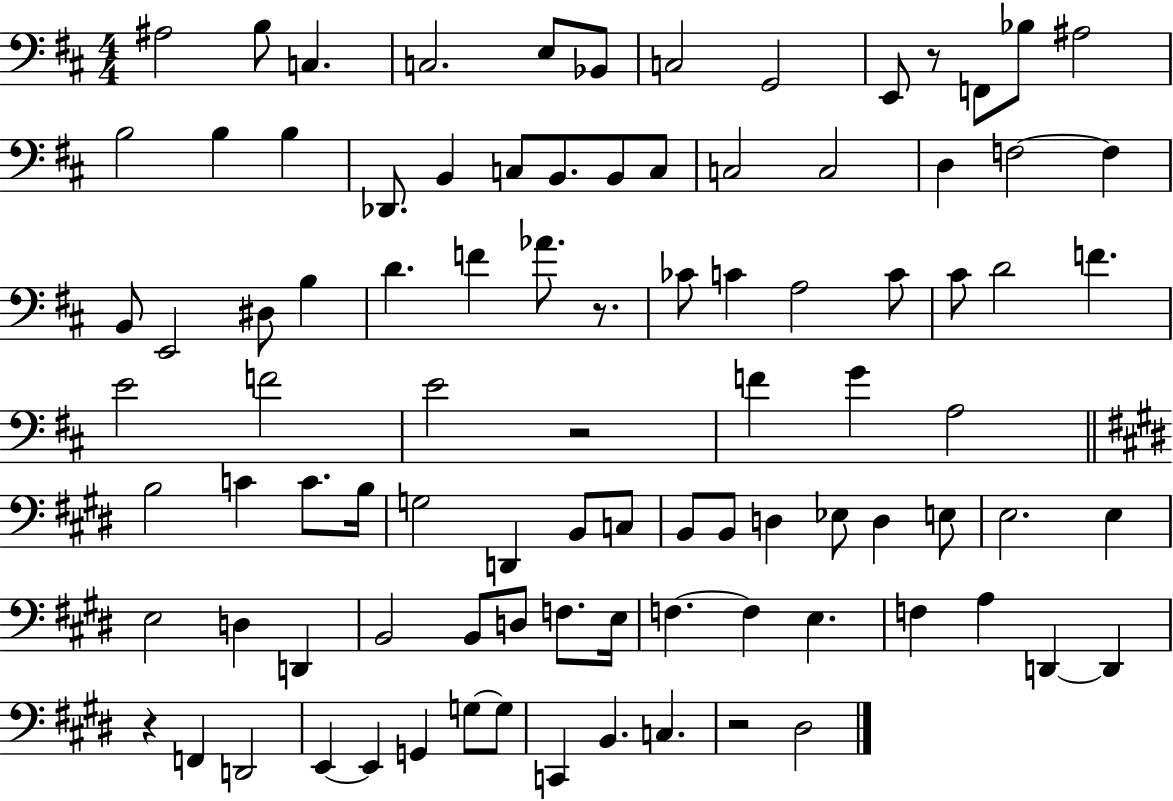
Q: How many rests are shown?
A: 5